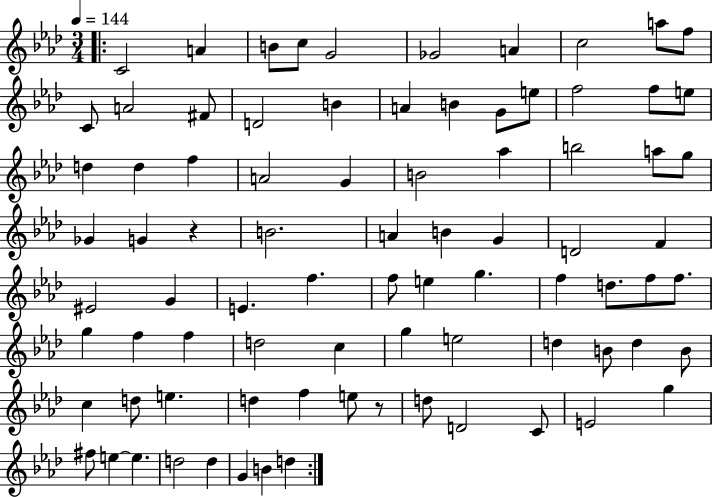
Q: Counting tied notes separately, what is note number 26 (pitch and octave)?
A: A4